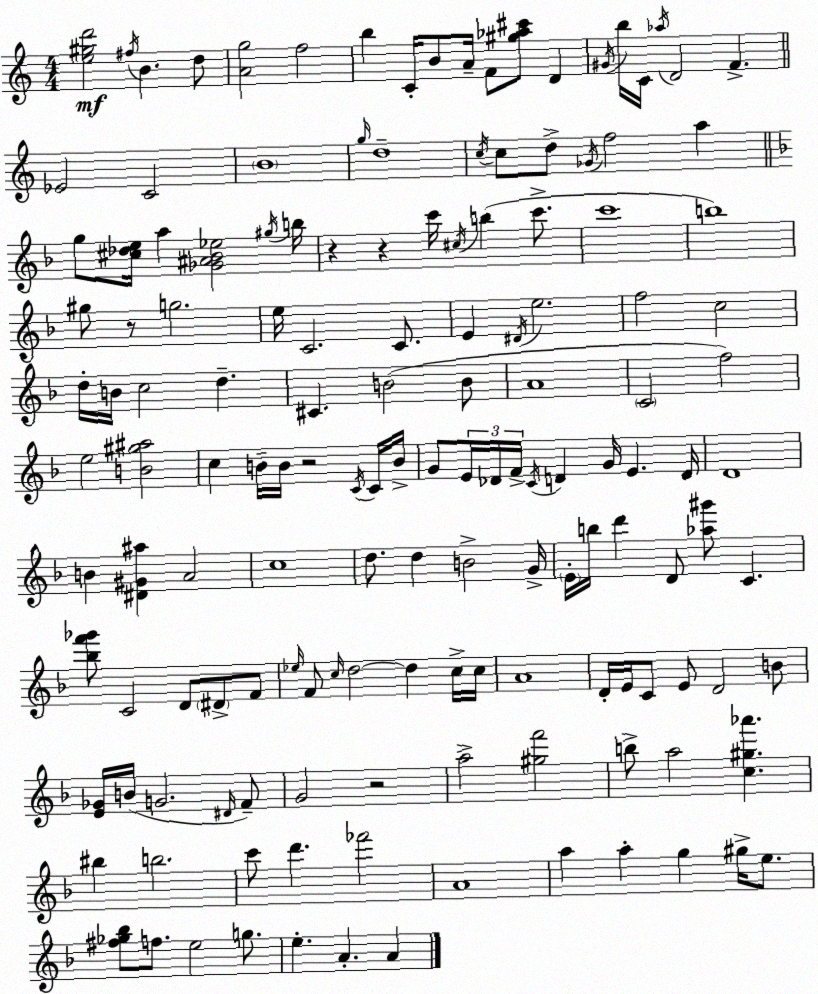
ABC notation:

X:1
T:
M:4/4
L:1/8
K:Am
!mf![e^gd']4 {/^f/2} B3 d | [Ag]4 f4 | b2 .C/2 B !tenuto!A/2 F [^g_a^c'] D2 | {/^G/2} b/2 C/2 {/_a/2} D4 !accent!F3 ||
K:C
_E4 C4 | B8 | {g/2} !tenuto!d8 | {/c/2} c !accent!d {/_G/2} f4 a2 ||
K:F
g [^c_de]/2 a2 [_G^AB_e]4 {/^g/2} =b/2 | z2 z2 c'/2 {/^c/2} (=b2 !accent!=c'3/2 | c'8 | =b8) |
^g z =g6 | e/2 C6 C3/2 | E2 {/^D/2} e6 | f4 c4 |
.d/2 =B/2 c4 !tenuto!d3 | ^C3 (=B4 =B | A8 | C4 f4) |
e4 [=B^g^a]4 | c2 !tenuto!=B/2 =B/2 z4 {/C/2} C/2 !accent!=B/2 | G (3E/2 _D/2 !accent!F/2 {/C/2} =D2 G/2 E3 =D/2 | D8 |
=B2 [^D^G^a]2 =A4 | c8 | d3/2 d2 !accent!=B4 !accent!G/2 | .E/2 =b/2 d'2 D [_a^g'] C3 |
[bf'_g'] C4 D !accent!^D F | {_e/2} F {c/2} d4- d2 !accent!c/2 c/2 | A8 | .D/2 E/2 C E D4 =B |
[E_G]/2 (=B/2 =G6 {^D/2} !tenuto!F) | G4 z4 | !accent!a4 [^gf']4 | !accent!=b a4 [c^g_a']3 |
^b2 =b6 | c' d'3 _f'4 | A8 | a2 .a2 g2 !accent!^g/2 e3/2 |
[^f_gb] =f3/2 e4 =g3/2 | .e3 .A3 A2 |]